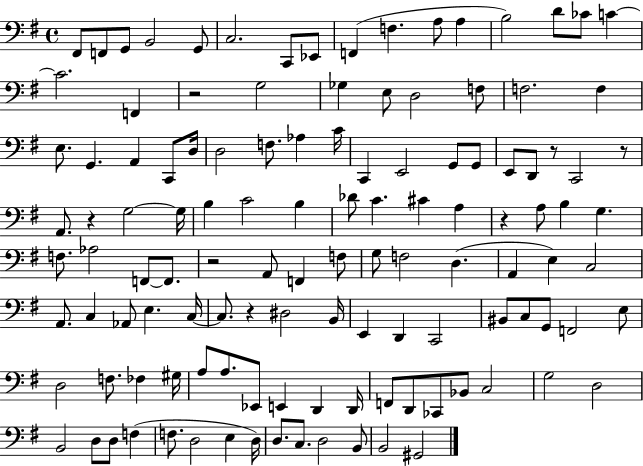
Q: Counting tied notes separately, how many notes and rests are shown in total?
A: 121